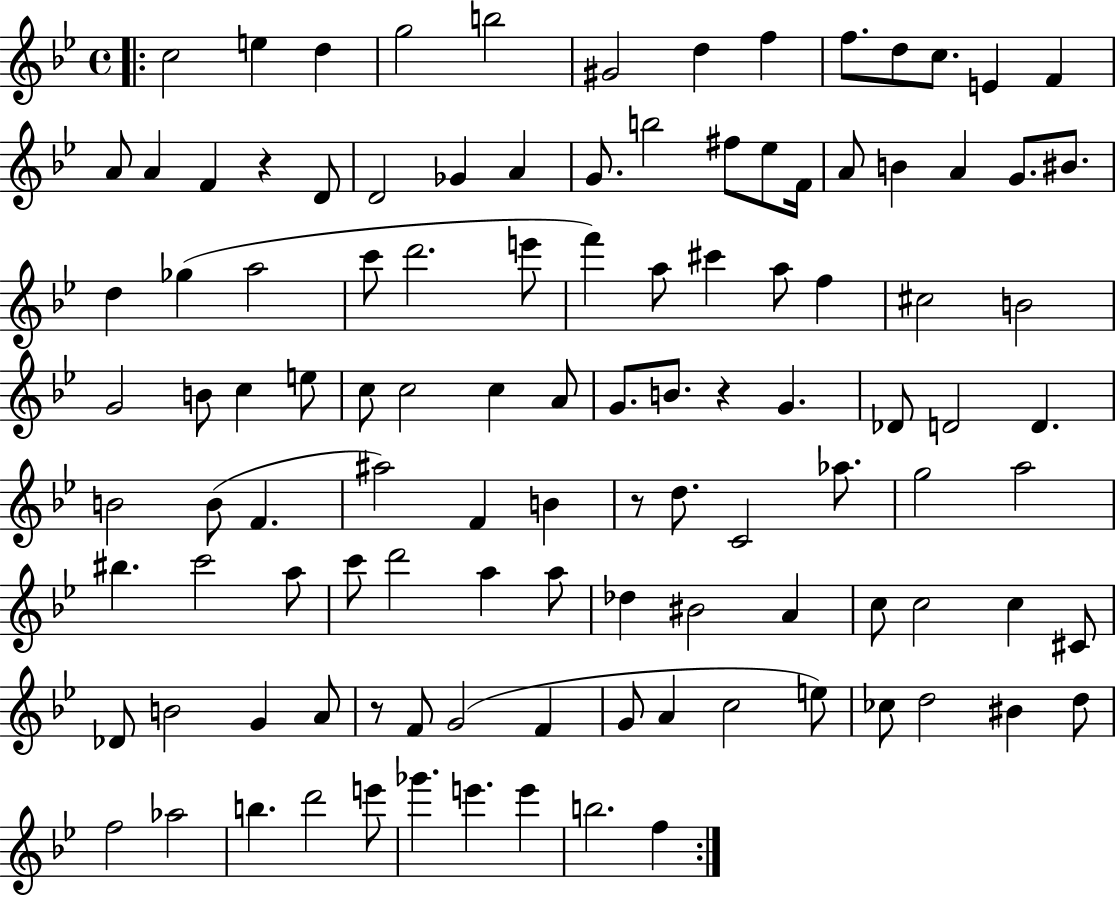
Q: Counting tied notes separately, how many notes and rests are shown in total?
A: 111